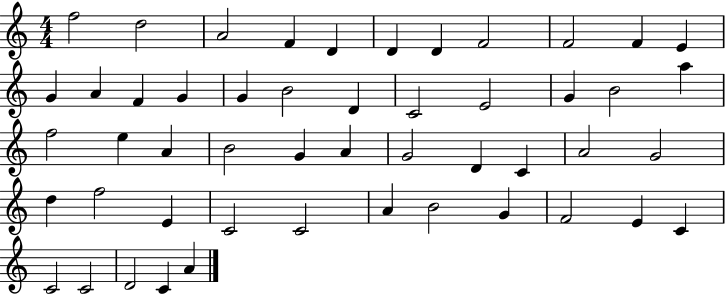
F5/h D5/h A4/h F4/q D4/q D4/q D4/q F4/h F4/h F4/q E4/q G4/q A4/q F4/q G4/q G4/q B4/h D4/q C4/h E4/h G4/q B4/h A5/q F5/h E5/q A4/q B4/h G4/q A4/q G4/h D4/q C4/q A4/h G4/h D5/q F5/h E4/q C4/h C4/h A4/q B4/h G4/q F4/h E4/q C4/q C4/h C4/h D4/h C4/q A4/q